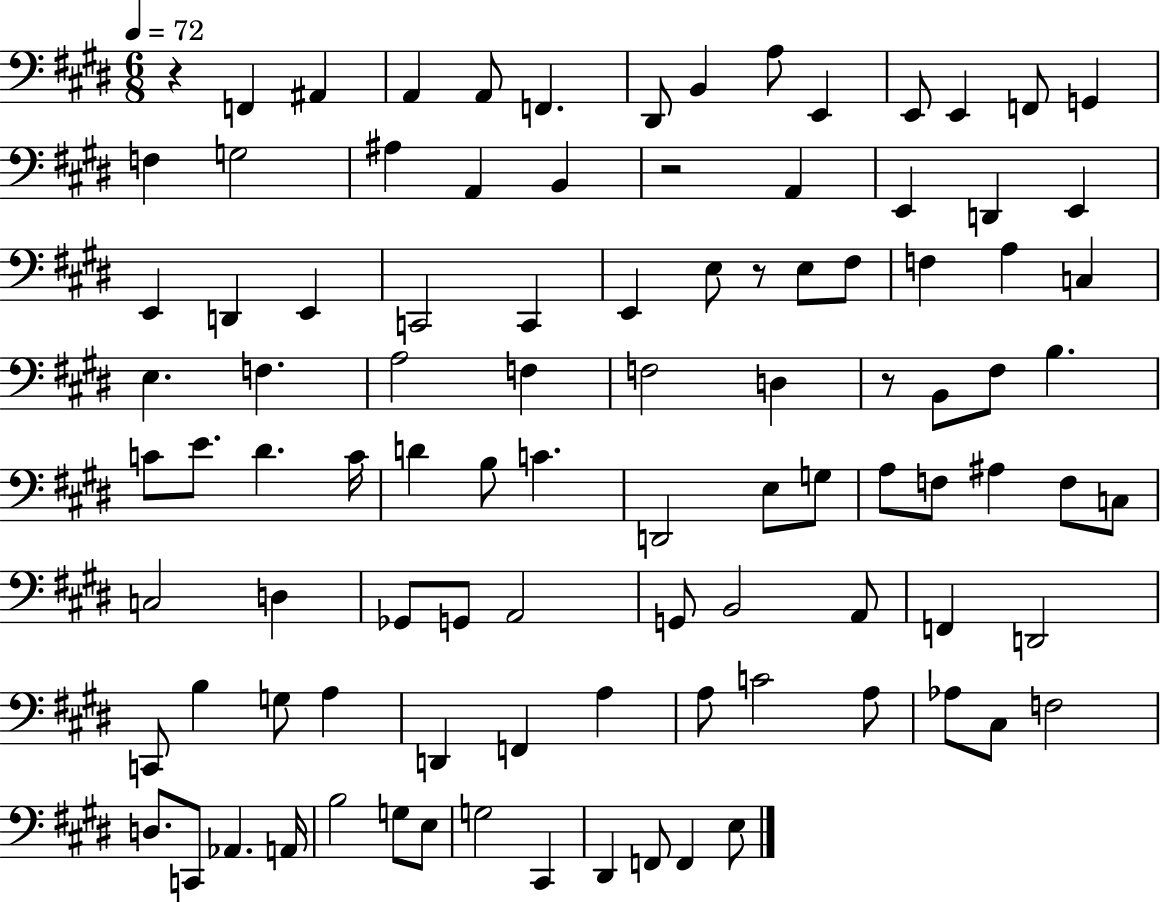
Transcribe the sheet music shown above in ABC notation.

X:1
T:
M:6/8
L:1/8
Q:1/4=72
K:E clef=bass
z2 =F,,2 ^A,,2 | A,,2 A,, =F,,3 | D,, B,,2 A, E,,2 | E,, E,,2 =F,, =G,,2 |
=F,2 =G,4 | ^A,2 =A,,2 B,,2 | z4 A,,2 | E,,2 =D,,2 E,,2 |
E,,2 =D,,2 E,,2 | =C,,4 =C,,2 | E,,2 E, z E, F, | =F,2 A,2 =C,2 |
E,3 =F,3 | A,4 =F,2 | =F,4 =D,2 | z B,, F, B,3 |
=C E3/2 D3 =C/2 | =D2 B, =C3 | =D,,4 E, =G, | A, =F, ^A,2 =F, =C, |
=C,4 =D,2 | _G,, =G,, A,,4 | =G,, B,,4 A,, | =F,,2 =D,,4 |
=C,, B,2 =G, A,2 | =D,,2 =F,,2 A,2 | A, =C4 A, | _A, C, =F,4 |
=D,3/2 =C,, _A,,3 =A,,/2 | B,4 =G, E, | =G,4 C,,2 | D,,2 =F,, =F,,2 E, |]